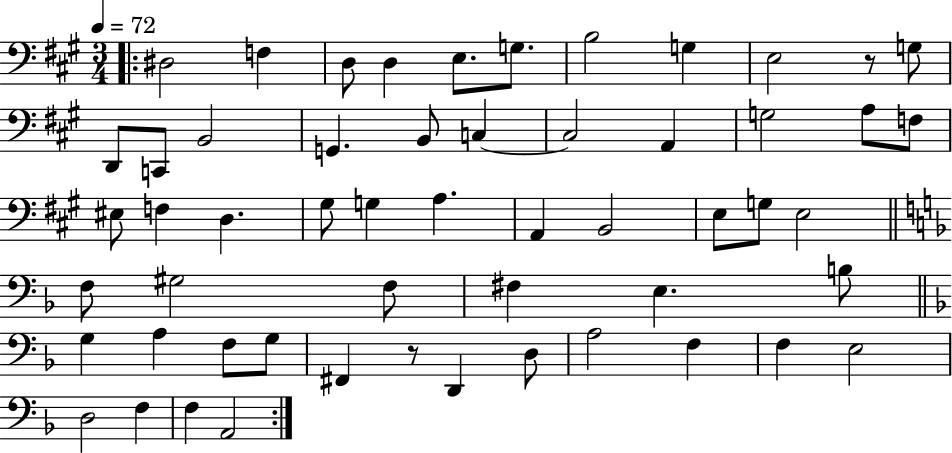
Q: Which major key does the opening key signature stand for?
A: A major